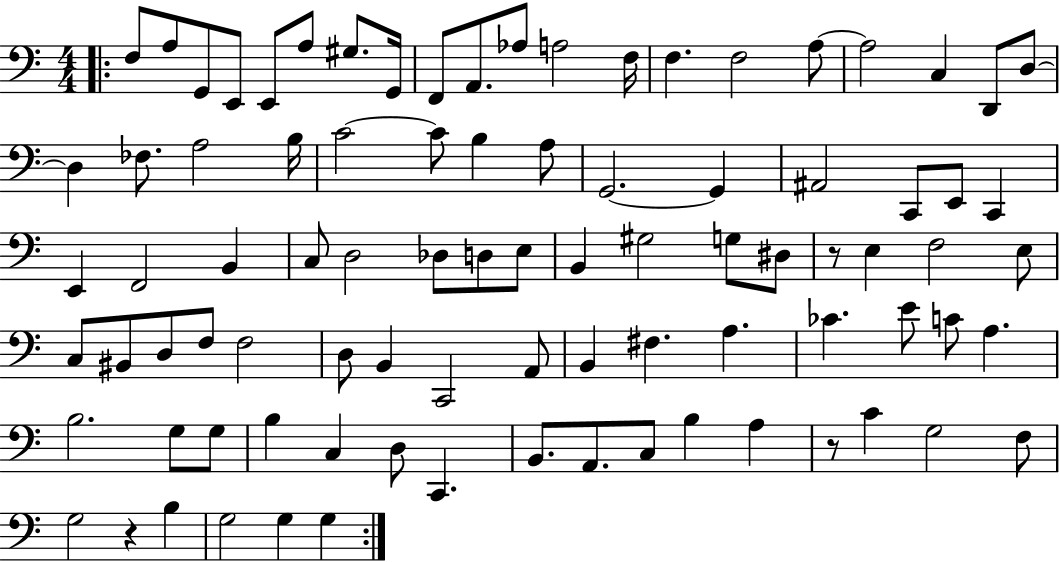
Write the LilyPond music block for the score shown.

{
  \clef bass
  \numericTimeSignature
  \time 4/4
  \key c \major
  \repeat volta 2 { \bar ".|:" f8 a8 g,8 e,8 e,8 a8 gis8. g,16 | f,8 a,8. aes8 a2 f16 | f4. f2 a8~ | a2 c4 d,8 d8~ | \break d4 fes8. a2 b16 | c'2~ c'8 b4 a8 | g,2.~ g,4 | ais,2 c,8 e,8 c,4 | \break e,4 f,2 b,4 | c8 d2 des8 d8 e8 | b,4 gis2 g8 dis8 | r8 e4 f2 e8 | \break c8 bis,8 d8 f8 f2 | d8 b,4 c,2 a,8 | b,4 fis4. a4. | ces'4. e'8 c'8 a4. | \break b2. g8 g8 | b4 c4 d8 c,4. | b,8. a,8. c8 b4 a4 | r8 c'4 g2 f8 | \break g2 r4 b4 | g2 g4 g4 | }
}